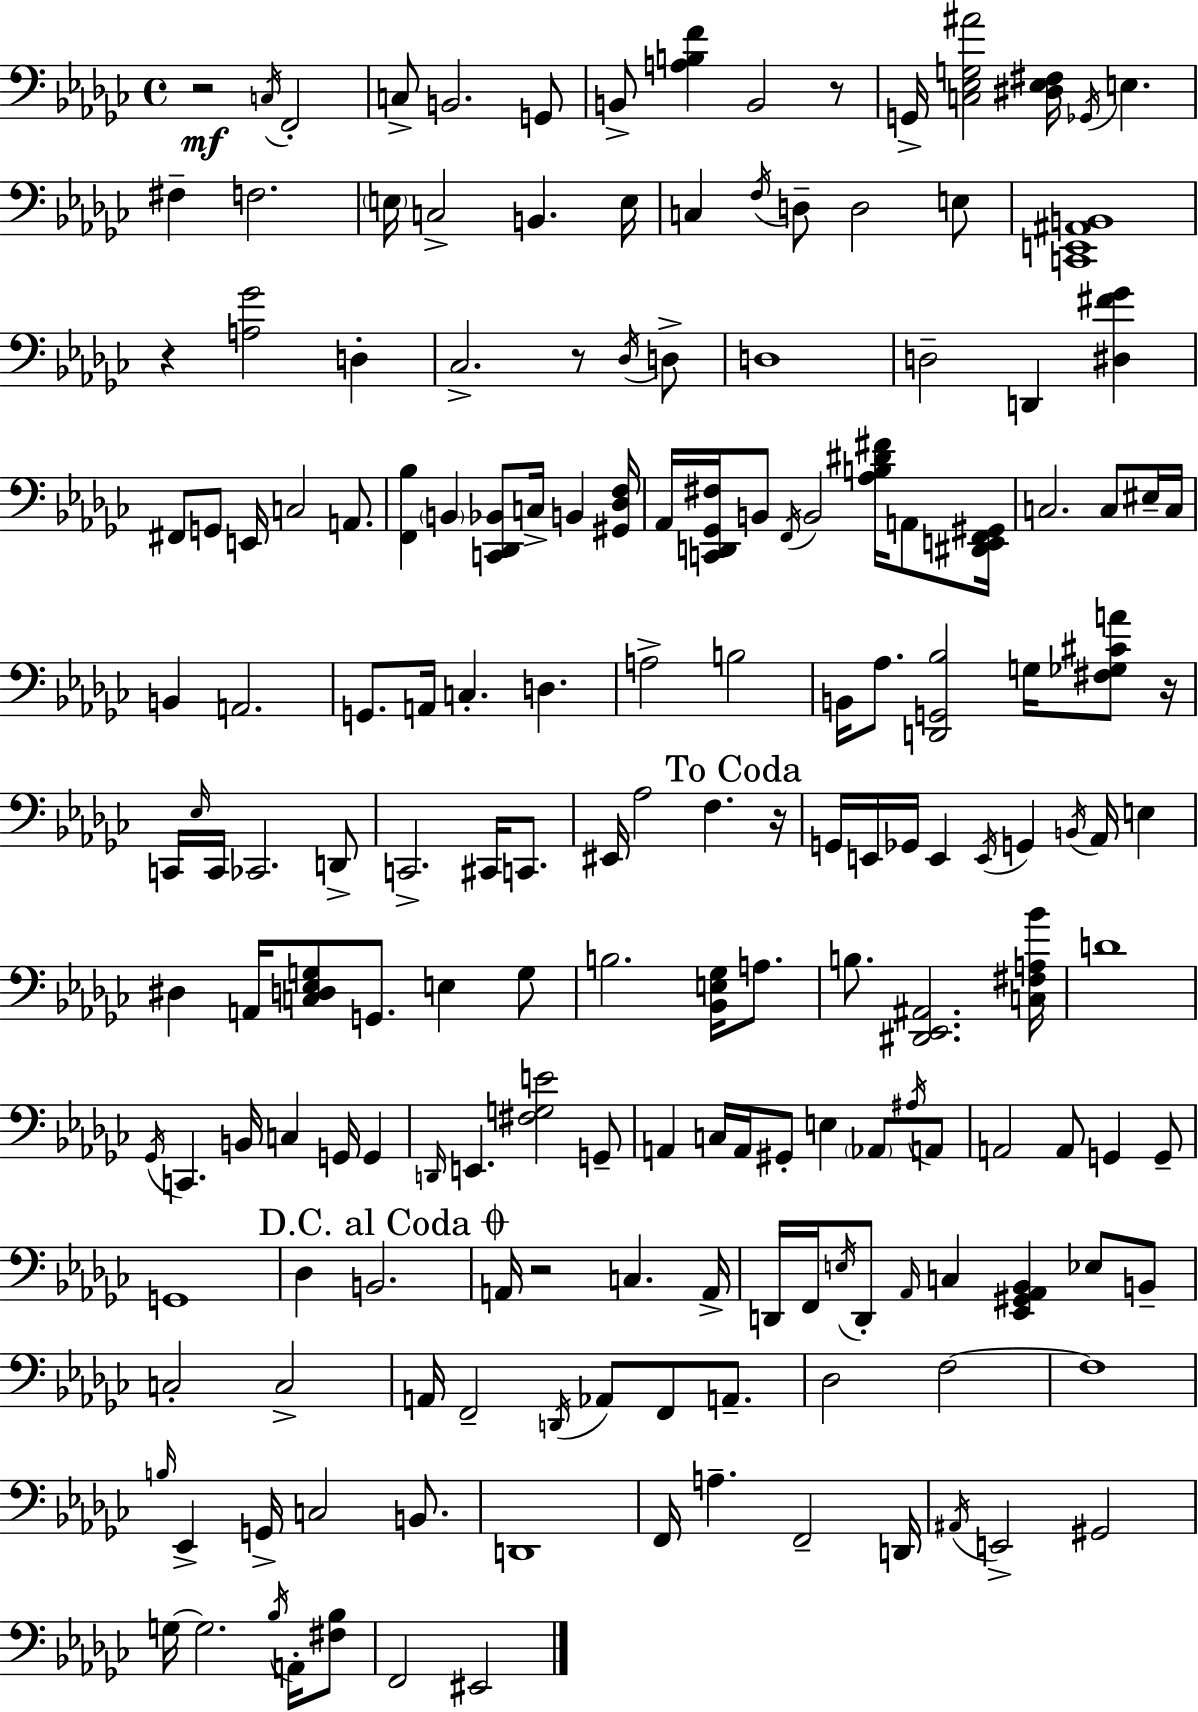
R/h {C3/s} F2/h C3/e B2/h. G2/e B2/e [A3,B3,F4]/q B2/h R/e G2/s [C3,Eb3,G3,A#4]/h [D#3,Eb3,F#3]/s {Gb2/s} E3/q. F#3/q F3/h. E3/s C3/h B2/q. E3/s C3/q {F3/s} D3/e D3/h E3/e [C2,E2,A#2,B2]/w R/q [A3,Gb4]/h D3/q Cb3/h. R/e {Db3/s} D3/e D3/w D3/h D2/q [D#3,F#4,Gb4]/q F#2/e G2/e E2/s C3/h A2/e. [F2,Bb3]/q B2/q [C2,Db2,Bb2]/e C3/s B2/q [G#2,Db3,F3]/s Ab2/s [C2,D2,Gb2,F#3]/s B2/e {F2/s} B2/h [Ab3,B3,D#4,F#4]/s A2/e [D#2,E2,F2,G#2]/s C3/h. C3/e E#3/s C3/s B2/q A2/h. G2/e. A2/s C3/q. D3/q. A3/h B3/h B2/s Ab3/e. [D2,G2,Bb3]/h G3/s [F#3,Gb3,C#4,A4]/e R/s C2/s {Eb3/s} C2/s Cb2/h. D2/e C2/h. C#2/s C2/e. E#2/s Ab3/h F3/q. R/s G2/s E2/s Gb2/s E2/q {E2/s} G2/q {B2/s} Ab2/s E3/q D#3/q A2/s [C3,D3,Eb3,G3]/e G2/e. E3/q G3/e B3/h. [Bb2,E3,Gb3]/s A3/e. B3/e. [D#2,Eb2,A#2]/h. [C3,F#3,A3,Bb4]/s D4/w {Gb2/s} C2/q. B2/s C3/q G2/s G2/q {D2/s} E2/q. [F#3,G3,E4]/h G2/e A2/q C3/s A2/s G#2/e E3/q Ab2/e {A#3/s} A2/e A2/h A2/e G2/q G2/e G2/w Db3/q B2/h. A2/s R/h C3/q. A2/s D2/s F2/s {E3/s} D2/e {Ab2/s} C3/q [Eb2,G#2,Ab2,Bb2]/q Eb3/e B2/e C3/h C3/h A2/s F2/h {D2/s} Ab2/e F2/e A2/e. Db3/h F3/h F3/w {B3/s} Eb2/q G2/s C3/h B2/e. D2/w F2/s A3/q. F2/h D2/s {A#2/s} E2/h G#2/h G3/s G3/h. {Bb3/s} A2/s [F#3,Bb3]/e F2/h E#2/h